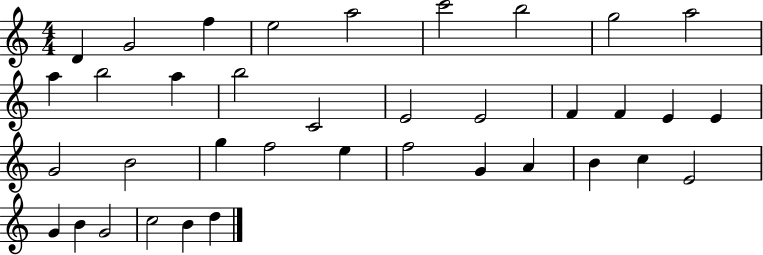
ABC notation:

X:1
T:
M:4/4
L:1/8
K:C
D2 G4 f2 | e4 a4 | c'4 b4 | g4 a4 |
a2 b4 a2 | b4 C4 | E4 E4 | F2 F2 E2 E2 |
G4 B4 | g2 f4 e2 | f4 G2 A2 | B2 c2 E4 |
G2 B2 G4 | c4 B2 d2 |]